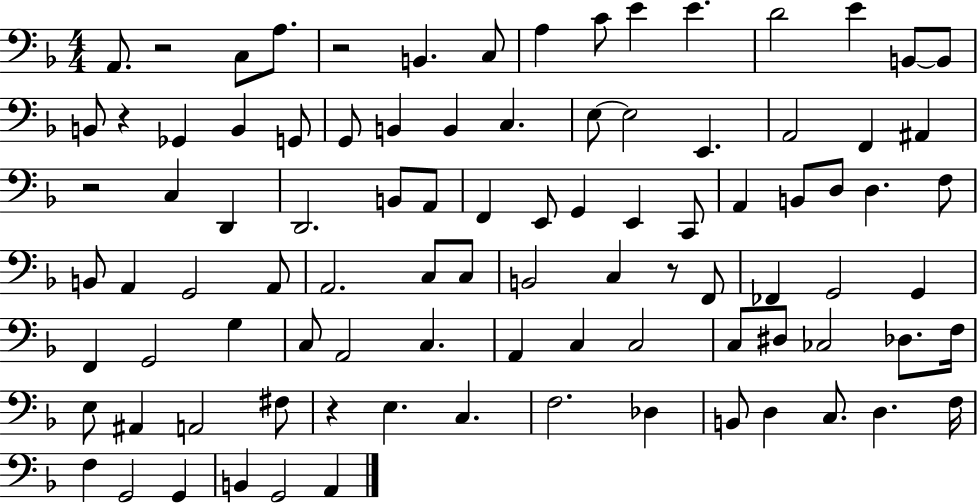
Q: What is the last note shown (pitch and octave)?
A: A2